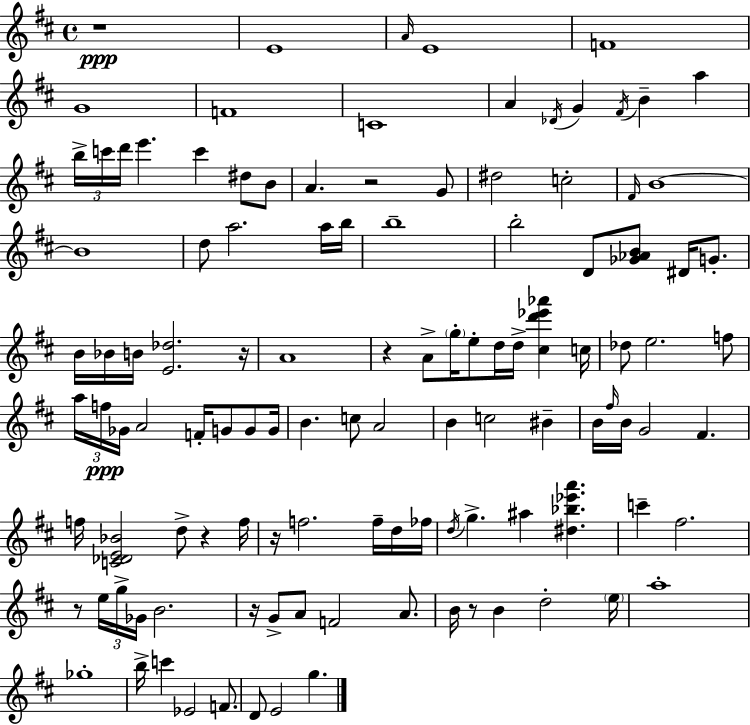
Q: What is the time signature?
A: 4/4